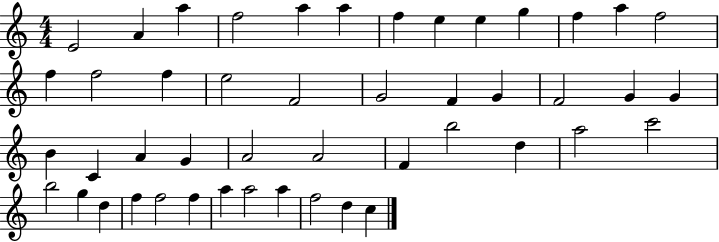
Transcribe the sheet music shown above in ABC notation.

X:1
T:
M:4/4
L:1/8
K:C
E4 A2 a2 | f4 a2 a2 | f2 e2 e2 g2 | f2 a2 f4 |
f2 f4 f2 | e4 F4 | G4 F2 G2 | F4 G2 G2 |
B2 C2 A2 G2 | A4 A4 | F2 b4 d2 | a4 c'4 |
b4 g2 d2 | f2 f4 f2 | a2 a4 a2 | f4 d2 c2 |]